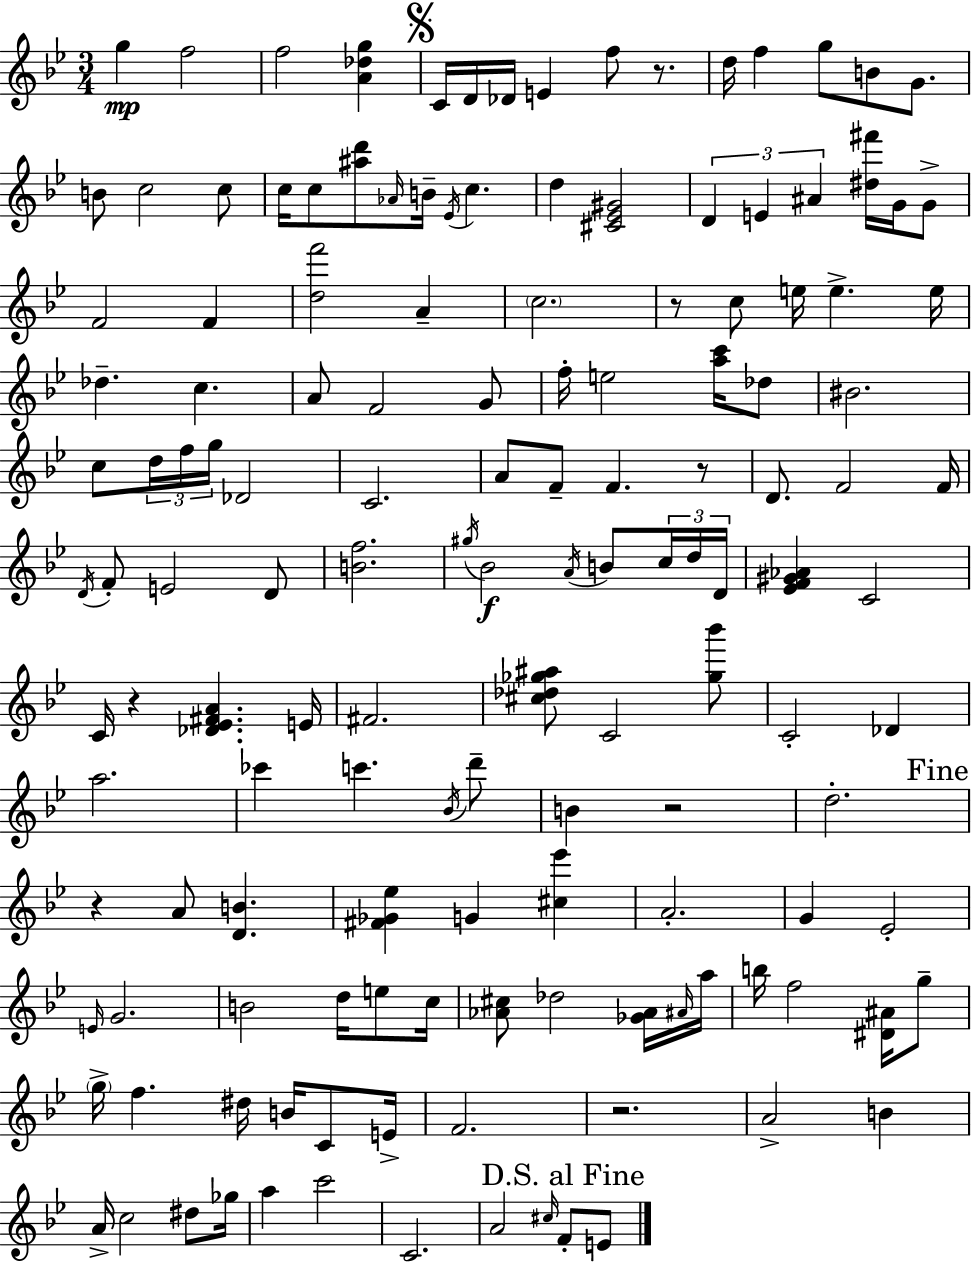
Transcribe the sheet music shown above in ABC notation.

X:1
T:
M:3/4
L:1/8
K:Gm
!mp!g2 f4 | f4 [A_dg]2 !segno!| C/2 D/2 _D/2 =E2 f z3/2 | d/2 f2 g =B G3/2 |
=B c4 c | c/2 c [^ad'] {_A/2} !tenuto!=B/2 {/E/2} c3 | d2 [^CE^G]4 | (3D2 =E2 ^A2 [^d^f']/2 G/2 !accent!G |
F4 F2 | [df']4 !tenuto!A2 | c6 | z c =e/2 !accent!=e3 =e/2 |
!tenuto!_d3 c3 | A F4 G | .f/2 =e4 [ac']/2 _d | ^B6 |
c (3d/2 f/2 g/2 _D4 | C6 | A !tenuto!F F3 z | D3/2 F4 F/2 |
{/D/2} .F =E4 D | [=Bf]6 | {/^g/2} !f!B4 {/A/2} =B (3c/2 d/2 D/2 | [EF^G_A]2 C4 |
C/2 z2 [_DE^FA]3 =E/2 | ^F6 | [^c_d_g^a] =C4 [_gb'] | .C4 _D2 |
a6 | _c'2 =c'3 {/B/2} !tenuto!d' | =B2 z4 | .d6 "^Fine"|
z2 A [D=B]3 | [^F_Ge]2 =G2 [^ce']2 | .A6 | G2 .E4 |
{=E/2} G6 | =B4 d/2 =e c/2 | [_A^c] _d4 [_G_A]/2 {^A/2} =a/2 | =b/2 f4 [^D^A]/2 !tenuto!g |
!accent!g/2 f3 ^d/2 =B/2 C !accent!=E/2 | F6 | z6 | !accent!A4 =B2 |
!accent!A/2 c4 ^d _g/2 | a2 c'4 | C6 | A4 {^c/2} .F =E "^D.S. al Fine"|]